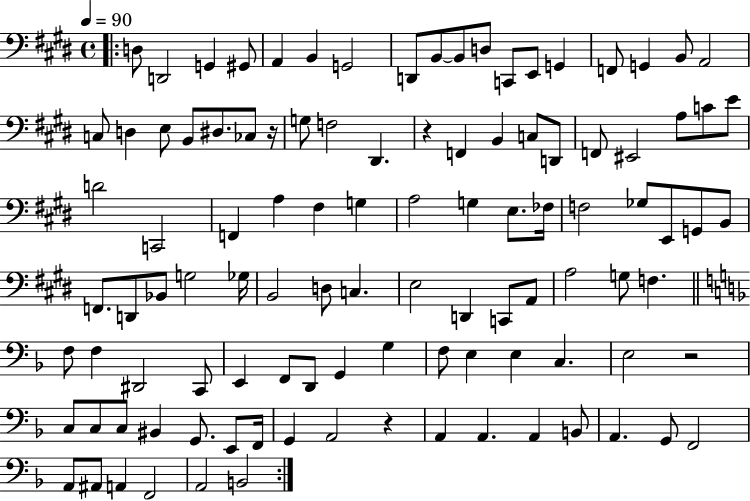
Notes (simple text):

D3/e D2/h G2/q G#2/e A2/q B2/q G2/h D2/e B2/e B2/e D3/e C2/e E2/e G2/q F2/e G2/q B2/e A2/h C3/e D3/q E3/e B2/e D#3/e. Cb3/e R/s G3/e F3/h D#2/q. R/q F2/q B2/q C3/e D2/e F2/e E#2/h A3/e C4/e E4/e D4/h C2/h F2/q A3/q F#3/q G3/q A3/h G3/q E3/e. Fb3/s F3/h Gb3/e E2/e G2/e B2/e F2/e. D2/e Bb2/e G3/h Gb3/s B2/h D3/e C3/q. E3/h D2/q C2/e A2/e A3/h G3/e F3/q. F3/e F3/q D#2/h C2/e E2/q F2/e D2/e G2/q G3/q F3/e E3/q E3/q C3/q. E3/h R/h C3/e C3/e C3/e B#2/q G2/e. E2/e F2/s G2/q A2/h R/q A2/q A2/q. A2/q B2/e A2/q. G2/e F2/h A2/e A#2/e A2/q F2/h A2/h B2/h